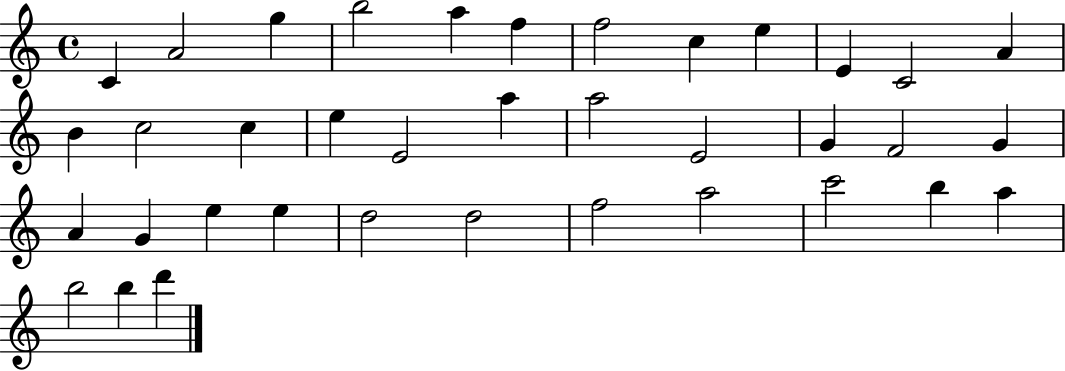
C4/q A4/h G5/q B5/h A5/q F5/q F5/h C5/q E5/q E4/q C4/h A4/q B4/q C5/h C5/q E5/q E4/h A5/q A5/h E4/h G4/q F4/h G4/q A4/q G4/q E5/q E5/q D5/h D5/h F5/h A5/h C6/h B5/q A5/q B5/h B5/q D6/q